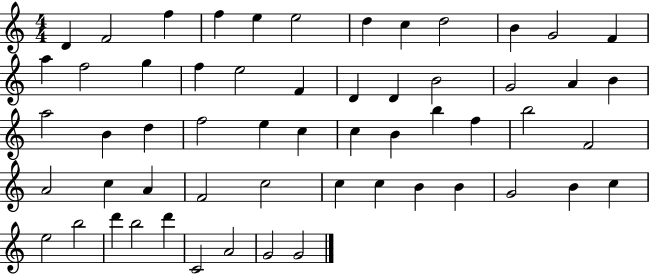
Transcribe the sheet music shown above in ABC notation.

X:1
T:
M:4/4
L:1/8
K:C
D2 F4 f2 | f2 e2 e4 | d2 c2 d4 | B2 G4 F2 |
a2 f4 g2 | f2 e4 F2 | D2 D2 B4 | G4 A2 B2 |
a4 B2 d2 | f4 e2 c2 | c2 B2 b2 f2 | b4 F4 |
A4 c2 A2 | F4 c4 | c2 c2 B2 B2 | G4 B2 c2 |
e4 b4 | d'2 b4 d'2 | C4 A4 | G4 G4 |]